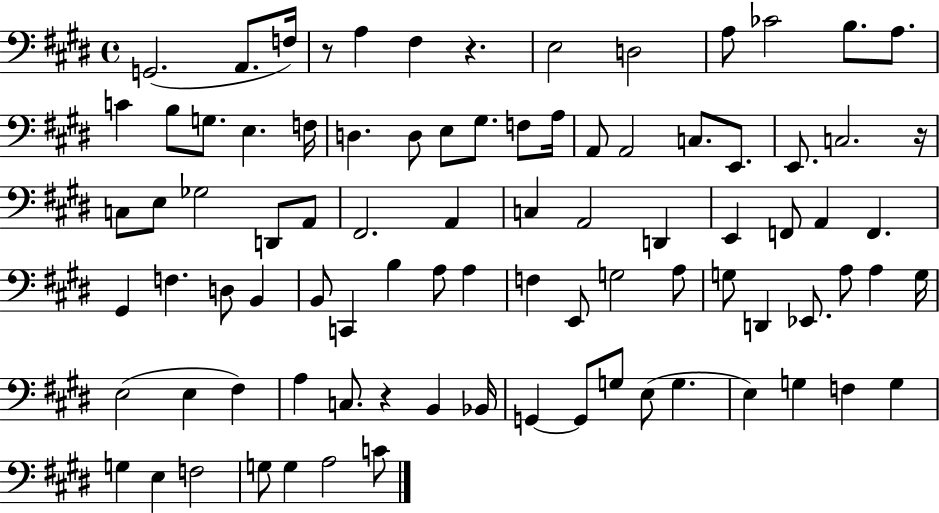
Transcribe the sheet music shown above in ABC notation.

X:1
T:
M:C
L:1/8
K:E clef=bass
(=G,,6 A,,3/2 =F,/2) | z A,2 F,2 z3 | E,4 =D,4 | A, _C4 B,3/2 A,3/2 |
=C2 B, =G,3/2 E,3 =F,/2 | =D,3 =D, E, G,3/2 =F, A,/2 | A,, A,,4 =C,3/2 E,,3/2 | E,,3/2 =C,6 z/2 |
=C, E, _G,4 =D,, A,, | F,,6 A,,2 | =C,2 A,,4 =D,,2 | E,,2 =F,, A,,2 =F,,3 |
G,,2 =F,3 =D, B,,2 | B,, =C,,2 B,2 A, A,2 | =F,2 E,, =G,4 A, | =G, =D,,2 _E,,3/2 A, A,2 =G,/2 |
(E,4 E,2 F,2) | A,2 =C,3/2 z2 B,,2 _B,,/2 | =G,,2- =G,, =G, (E, =G,3 | E,2) =G,2 =F,2 =G,2 |
=G,2 E,2 =F,4 | =G, =G,2 A,4 =C |]